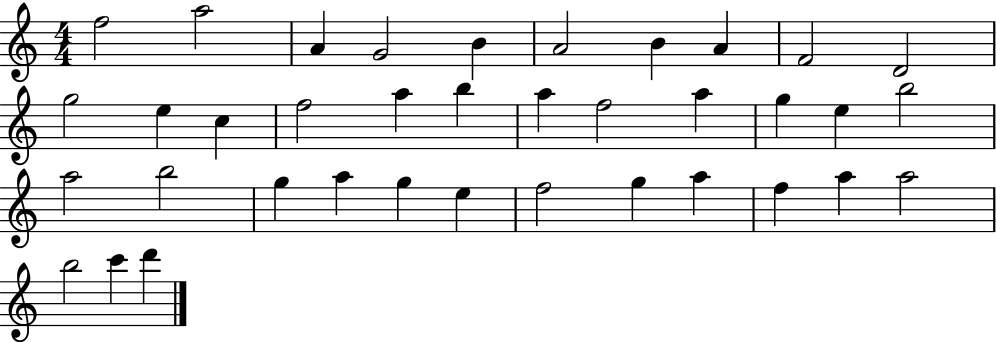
X:1
T:
M:4/4
L:1/8
K:C
f4 a4 | A2 G4 B2 | A4 B2 A2 | F4 D4 |
g4 e2 c2 | f4 a2 b2 | a2 f4 a2 | g2 e2 b4 |
a4 b4 | g2 a2 g2 e2 | f4 g2 a2 | f2 a2 a4 |
b4 c'2 d'2 |]